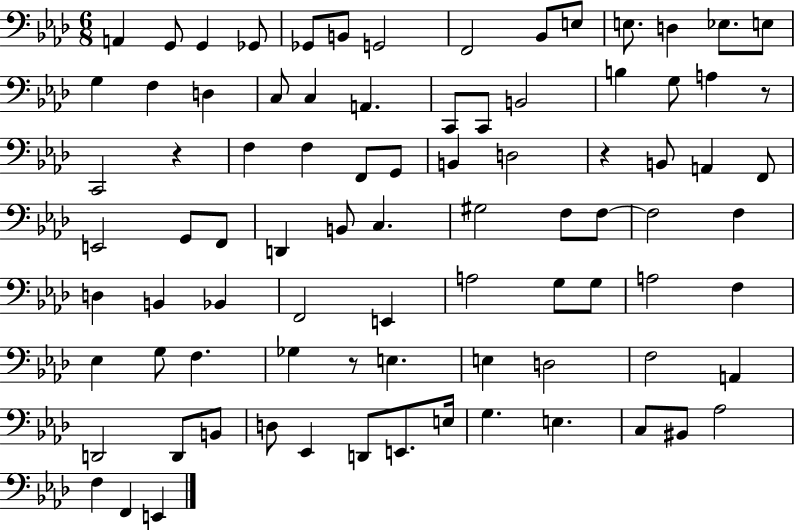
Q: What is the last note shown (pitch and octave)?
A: E2